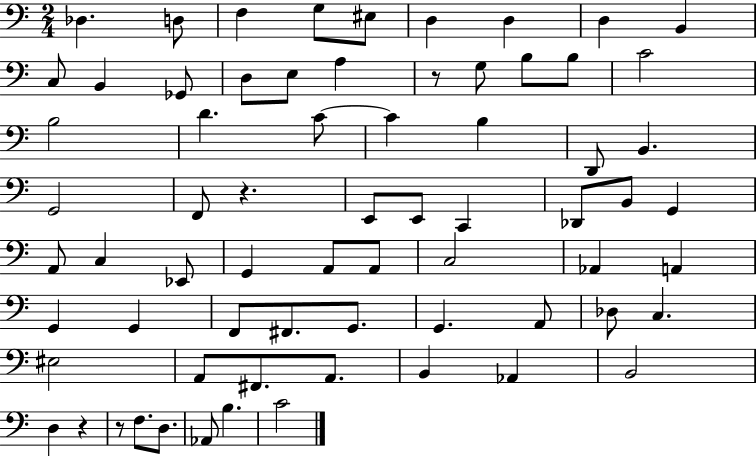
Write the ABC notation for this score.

X:1
T:
M:2/4
L:1/8
K:C clef=bass
_D,3 =D, | F,2 G, ^E, | D,2 D,2 | D,2 B,,2 |
C, B,,2 _G,, | D, E, A,2 | z G, B, B, | C4 |
B,4 | D3 C- | C2 B,2 | D,, B,,3 |
G,,4 | F,, z3 | E,, E,, C,,2 | _D,, B,, G,,2 |
A,, C,2 _E,, | G,,2 A,, A,, | C,4 | _A,,2 =A,,2 |
G,,2 G,,2 | F,, ^F,,3/2 G,,3/2 | G,,3 A,, | _D, C,3 |
^E,4 | A,, ^F,,3/2 A,,3/2 | B,,2 _A,,2 | B,,4 |
D,2 z2 | z F,3/2 D,3/2 | _A,, B,3 | C4 |]